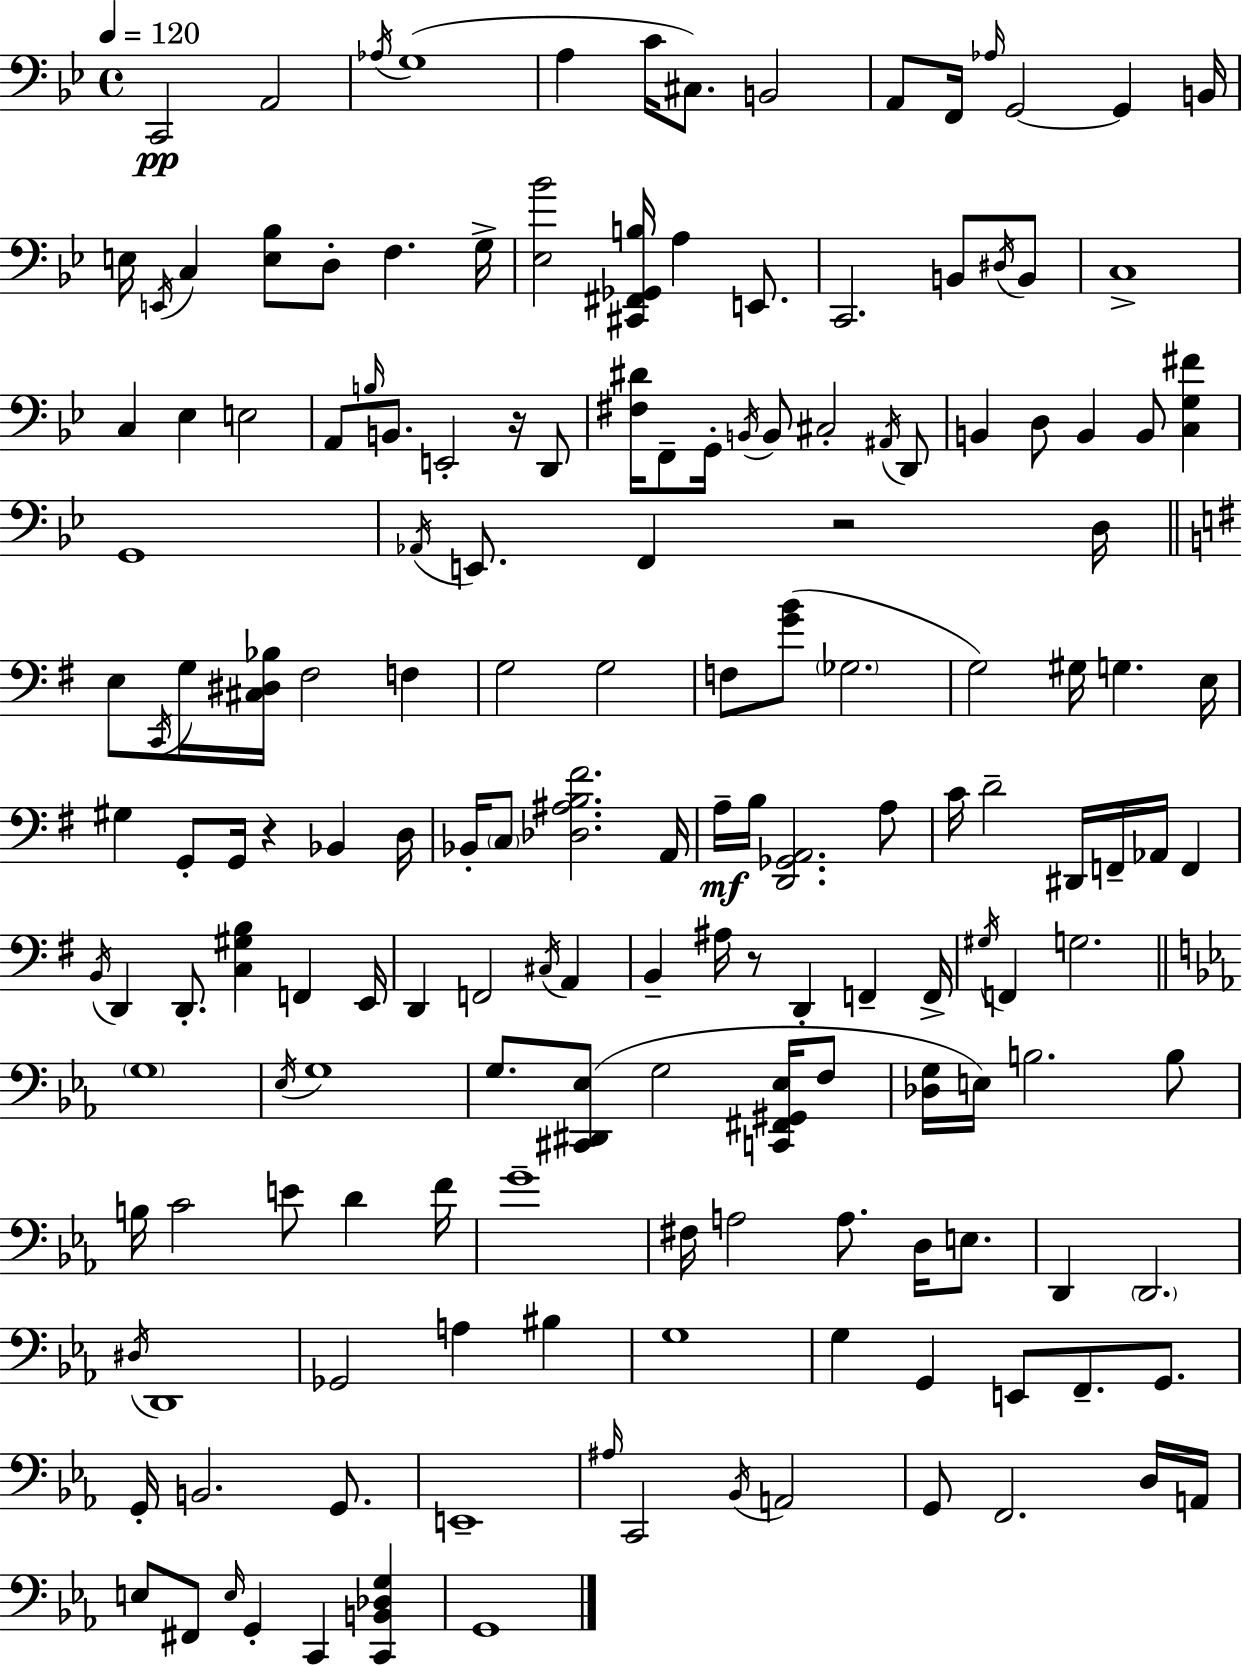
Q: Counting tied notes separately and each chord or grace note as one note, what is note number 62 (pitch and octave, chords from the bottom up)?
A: F3